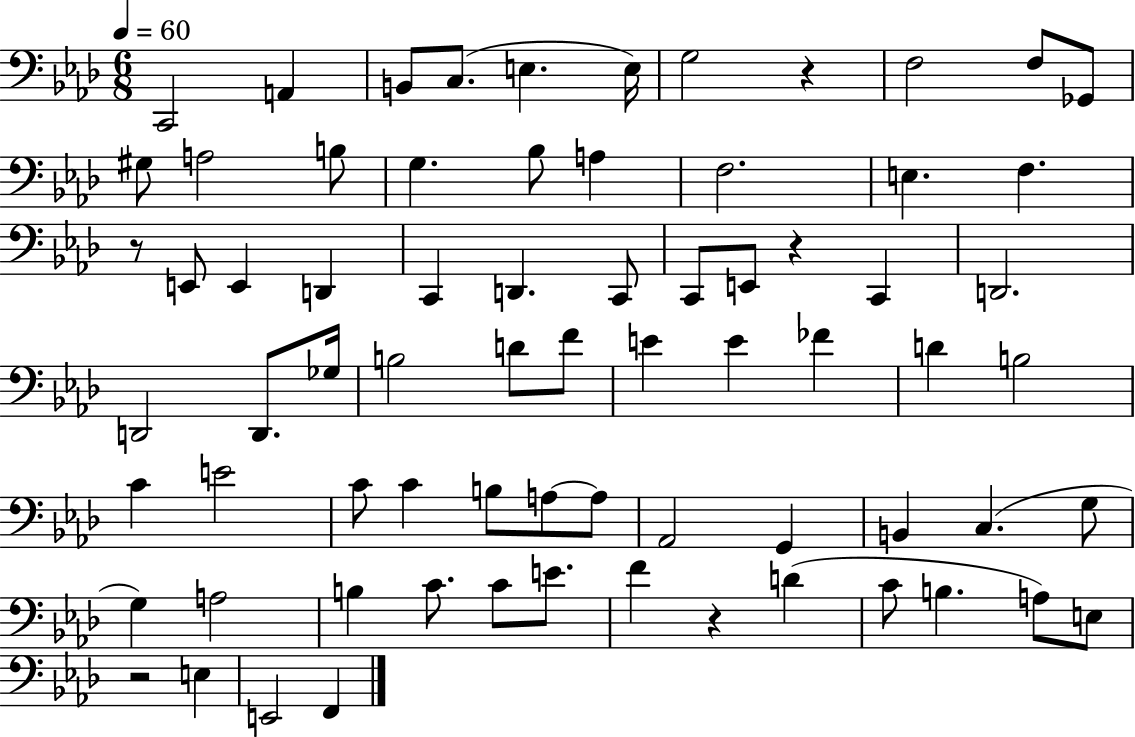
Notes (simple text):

C2/h A2/q B2/e C3/e. E3/q. E3/s G3/h R/q F3/h F3/e Gb2/e G#3/e A3/h B3/e G3/q. Bb3/e A3/q F3/h. E3/q. F3/q. R/e E2/e E2/q D2/q C2/q D2/q. C2/e C2/e E2/e R/q C2/q D2/h. D2/h D2/e. Gb3/s B3/h D4/e F4/e E4/q E4/q Fb4/q D4/q B3/h C4/q E4/h C4/e C4/q B3/e A3/e A3/e Ab2/h G2/q B2/q C3/q. G3/e G3/q A3/h B3/q C4/e. C4/e E4/e. F4/q R/q D4/q C4/e B3/q. A3/e E3/e R/h E3/q E2/h F2/q